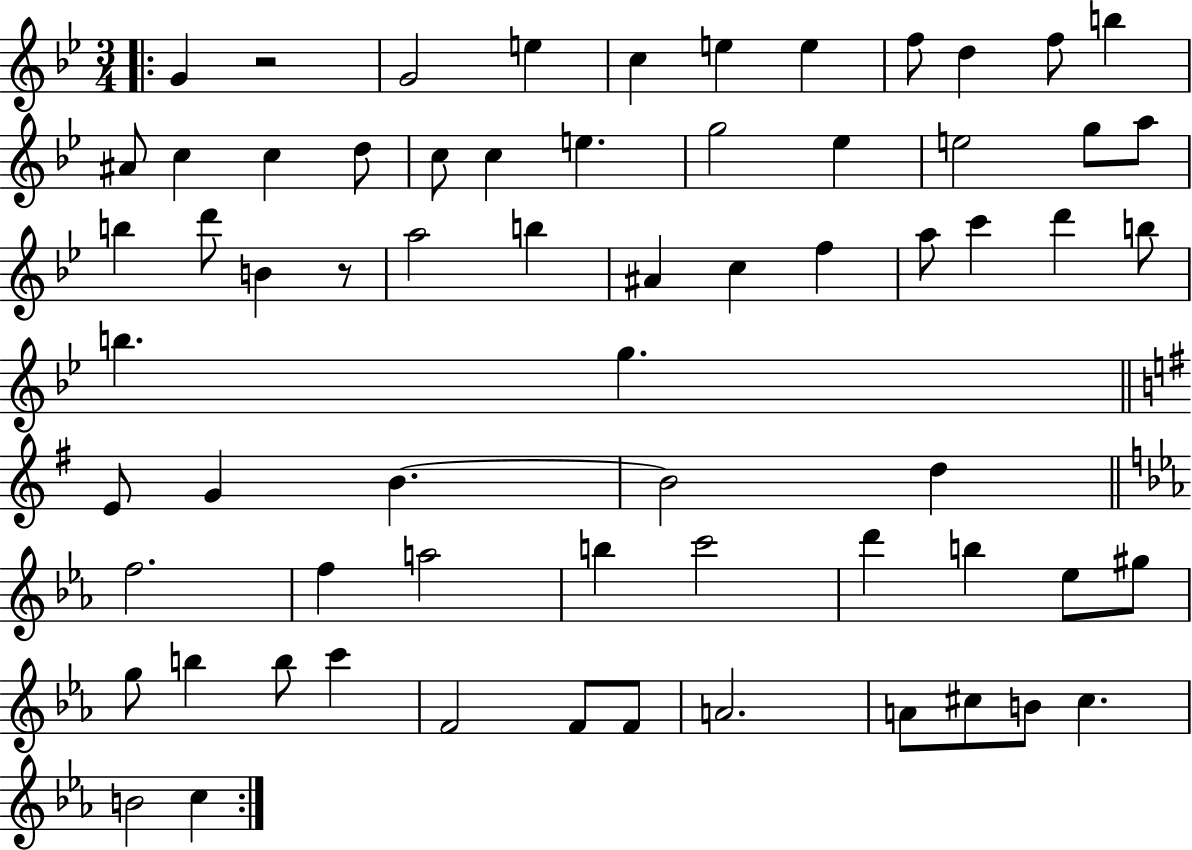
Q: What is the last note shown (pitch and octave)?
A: C5